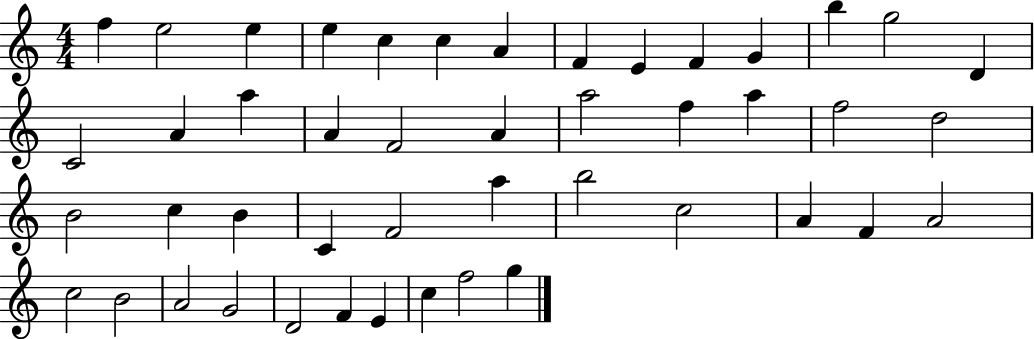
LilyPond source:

{
  \clef treble
  \numericTimeSignature
  \time 4/4
  \key c \major
  f''4 e''2 e''4 | e''4 c''4 c''4 a'4 | f'4 e'4 f'4 g'4 | b''4 g''2 d'4 | \break c'2 a'4 a''4 | a'4 f'2 a'4 | a''2 f''4 a''4 | f''2 d''2 | \break b'2 c''4 b'4 | c'4 f'2 a''4 | b''2 c''2 | a'4 f'4 a'2 | \break c''2 b'2 | a'2 g'2 | d'2 f'4 e'4 | c''4 f''2 g''4 | \break \bar "|."
}